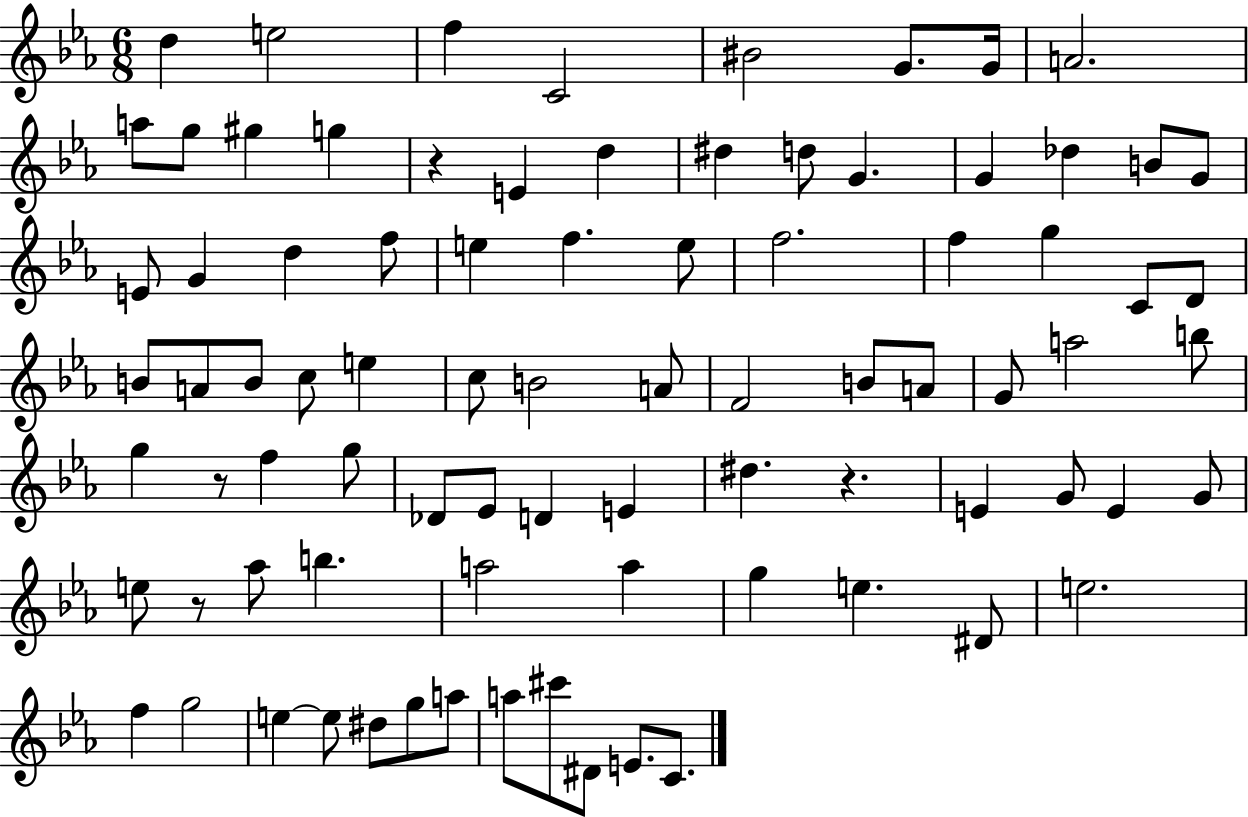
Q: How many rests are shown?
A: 4